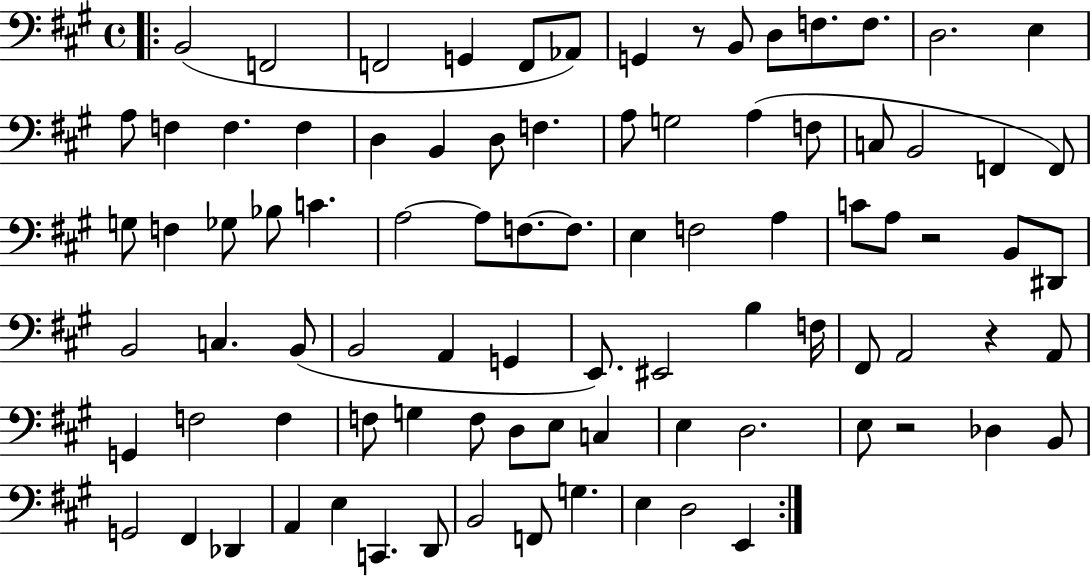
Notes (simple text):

B2/h F2/h F2/h G2/q F2/e Ab2/e G2/q R/e B2/e D3/e F3/e. F3/e. D3/h. E3/q A3/e F3/q F3/q. F3/q D3/q B2/q D3/e F3/q. A3/e G3/h A3/q F3/e C3/e B2/h F2/q F2/e G3/e F3/q Gb3/e Bb3/e C4/q. A3/h A3/e F3/e. F3/e. E3/q F3/h A3/q C4/e A3/e R/h B2/e D#2/e B2/h C3/q. B2/e B2/h A2/q G2/q E2/e. E#2/h B3/q F3/s F#2/e A2/h R/q A2/e G2/q F3/h F3/q F3/e G3/q F3/e D3/e E3/e C3/q E3/q D3/h. E3/e R/h Db3/q B2/e G2/h F#2/q Db2/q A2/q E3/q C2/q. D2/e B2/h F2/e G3/q. E3/q D3/h E2/q